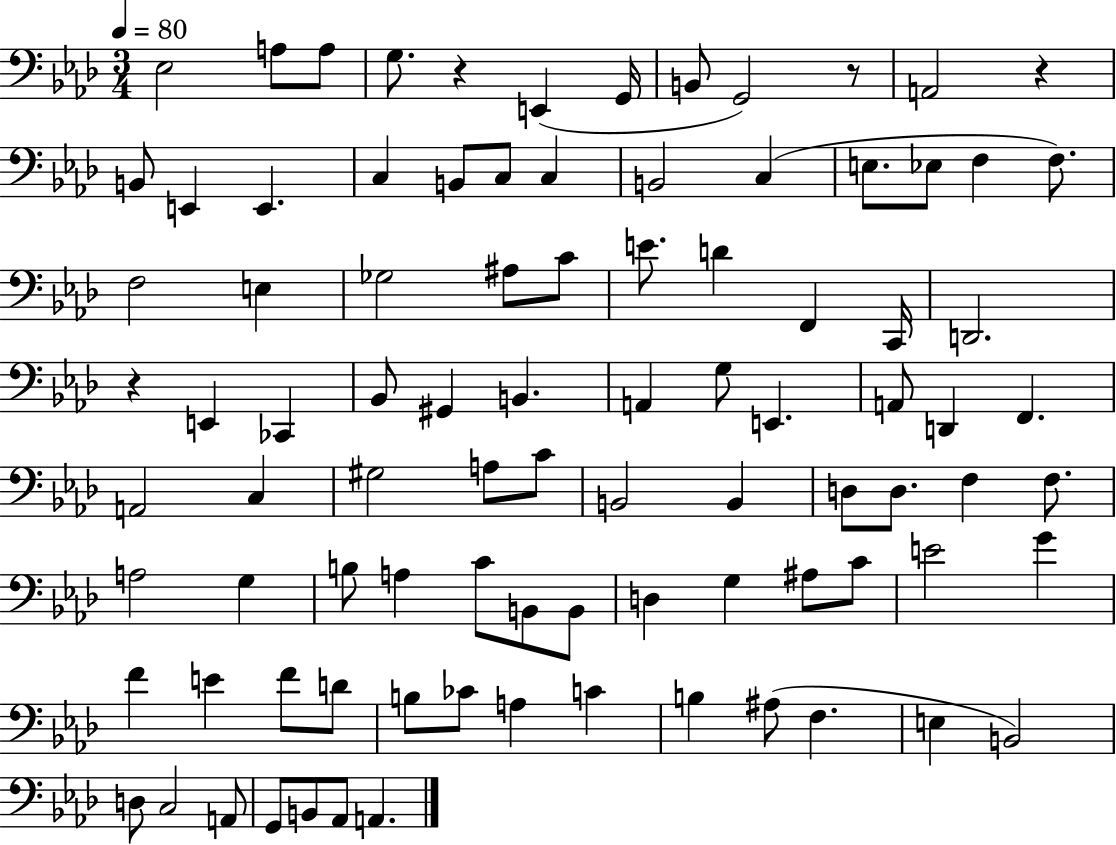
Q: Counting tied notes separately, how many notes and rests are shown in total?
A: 91